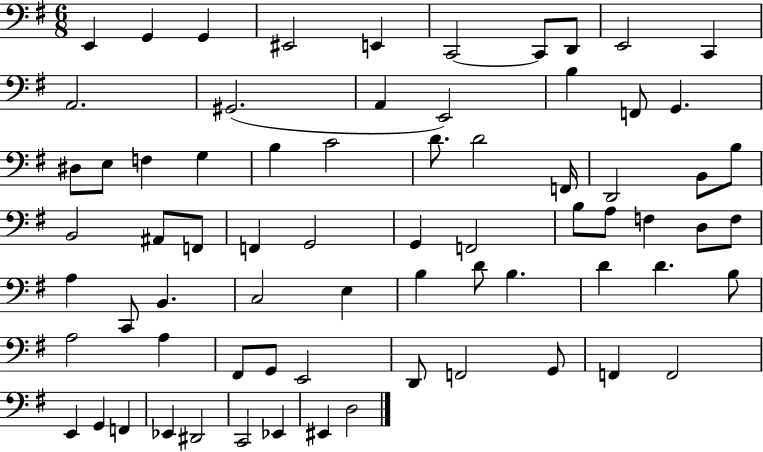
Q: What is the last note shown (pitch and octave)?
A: D3